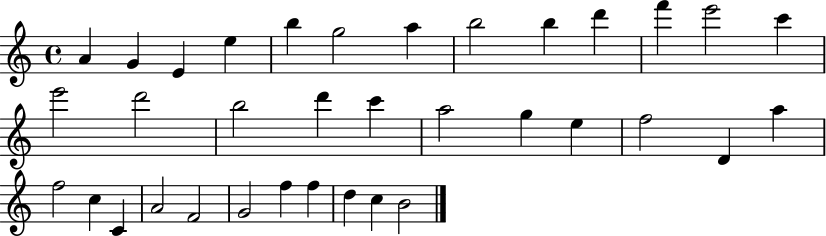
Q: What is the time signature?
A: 4/4